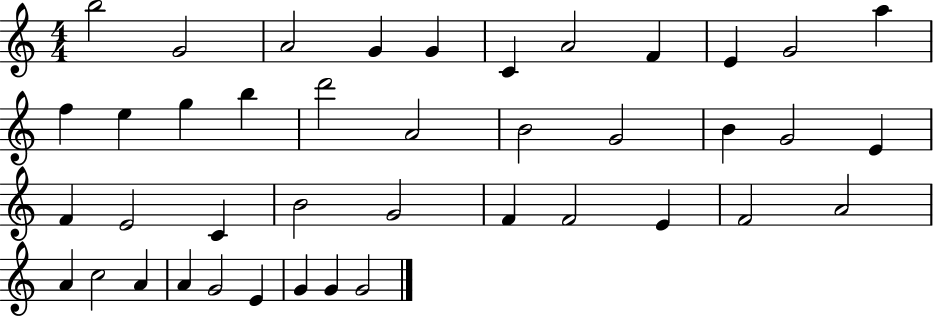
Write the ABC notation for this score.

X:1
T:
M:4/4
L:1/8
K:C
b4 G4 | A4 G2 G2 | C2 A4 F2 | E2 G4 a2 |
f2 e2 g2 b2 | d'4 A4 | B4 G4 | B2 G4 E2 |
F2 E4 C2 | B4 G4 | F2 F4 E2 | F4 A4 |
A2 c4 A2 | A2 G4 E2 | G2 G2 G4 |]